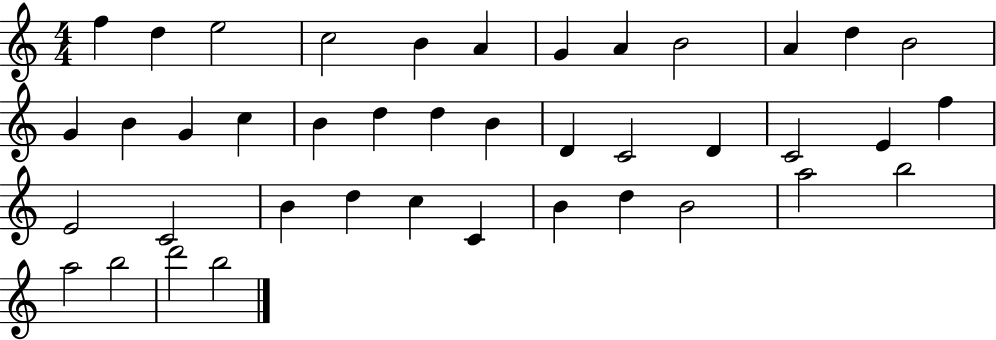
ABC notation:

X:1
T:
M:4/4
L:1/8
K:C
f2 d2 e4 | c4 B2 A2 | G2 A2 B4 | A2 d2 B4 |
G2 B2 G2 c2 | B2 d2 d2 B2 | D2 C4 D2 | C4 E2 f2 |
E4 C4 | B2 d2 c2 C2 | B2 d2 B4 | a4 b4 |
a4 b4 | d'4 b4 |]